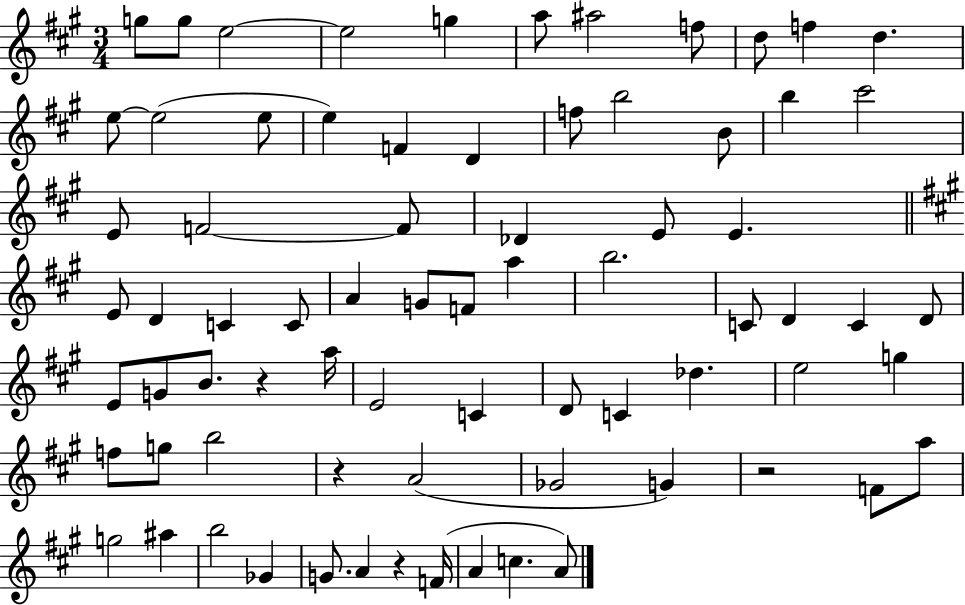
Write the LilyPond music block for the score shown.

{
  \clef treble
  \numericTimeSignature
  \time 3/4
  \key a \major
  g''8 g''8 e''2~ | e''2 g''4 | a''8 ais''2 f''8 | d''8 f''4 d''4. | \break e''8~ e''2( e''8 | e''4) f'4 d'4 | f''8 b''2 b'8 | b''4 cis'''2 | \break e'8 f'2~ f'8 | des'4 e'8 e'4. | \bar "||" \break \key a \major e'8 d'4 c'4 c'8 | a'4 g'8 f'8 a''4 | b''2. | c'8 d'4 c'4 d'8 | \break e'8 g'8 b'8. r4 a''16 | e'2 c'4 | d'8 c'4 des''4. | e''2 g''4 | \break f''8 g''8 b''2 | r4 a'2( | ges'2 g'4) | r2 f'8 a''8 | \break g''2 ais''4 | b''2 ges'4 | g'8. a'4 r4 f'16( | a'4 c''4. a'8) | \break \bar "|."
}